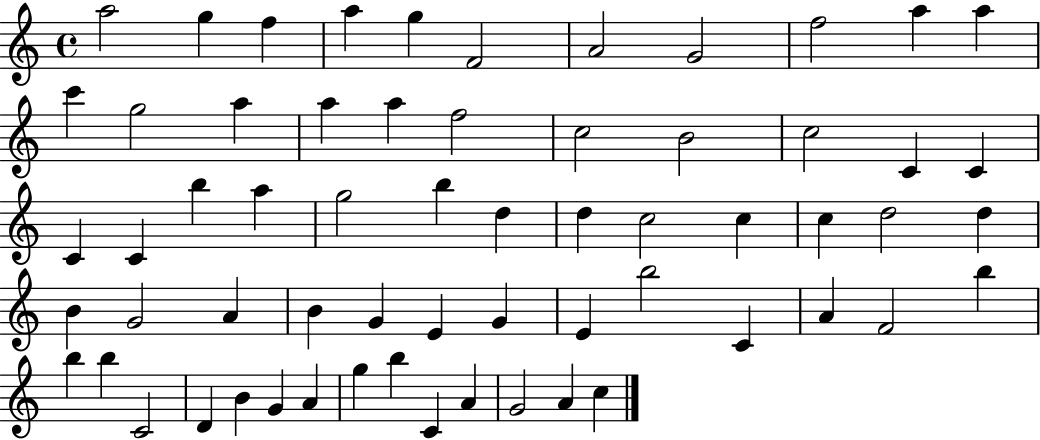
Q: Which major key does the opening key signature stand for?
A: C major